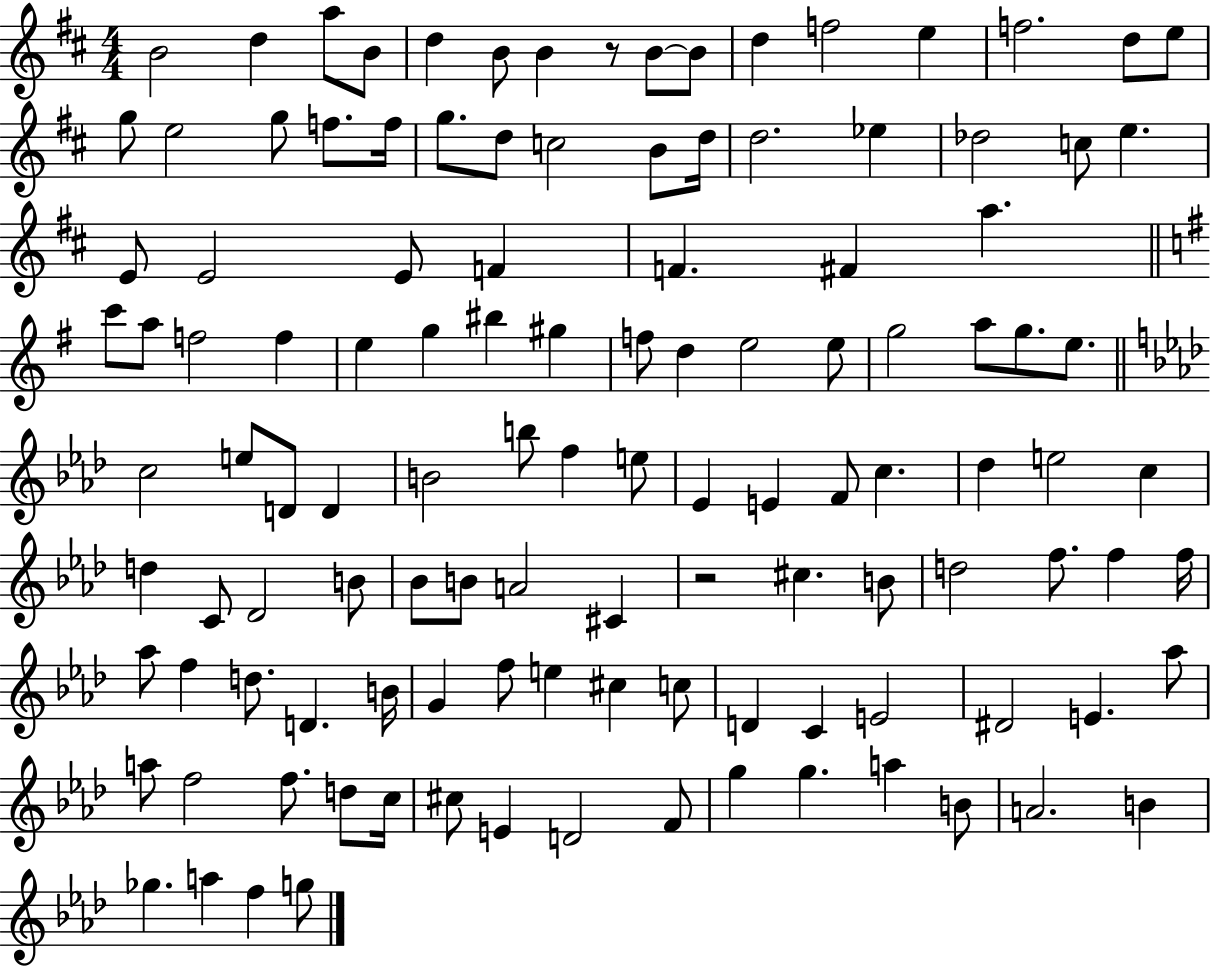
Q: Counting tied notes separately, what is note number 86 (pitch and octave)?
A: D4